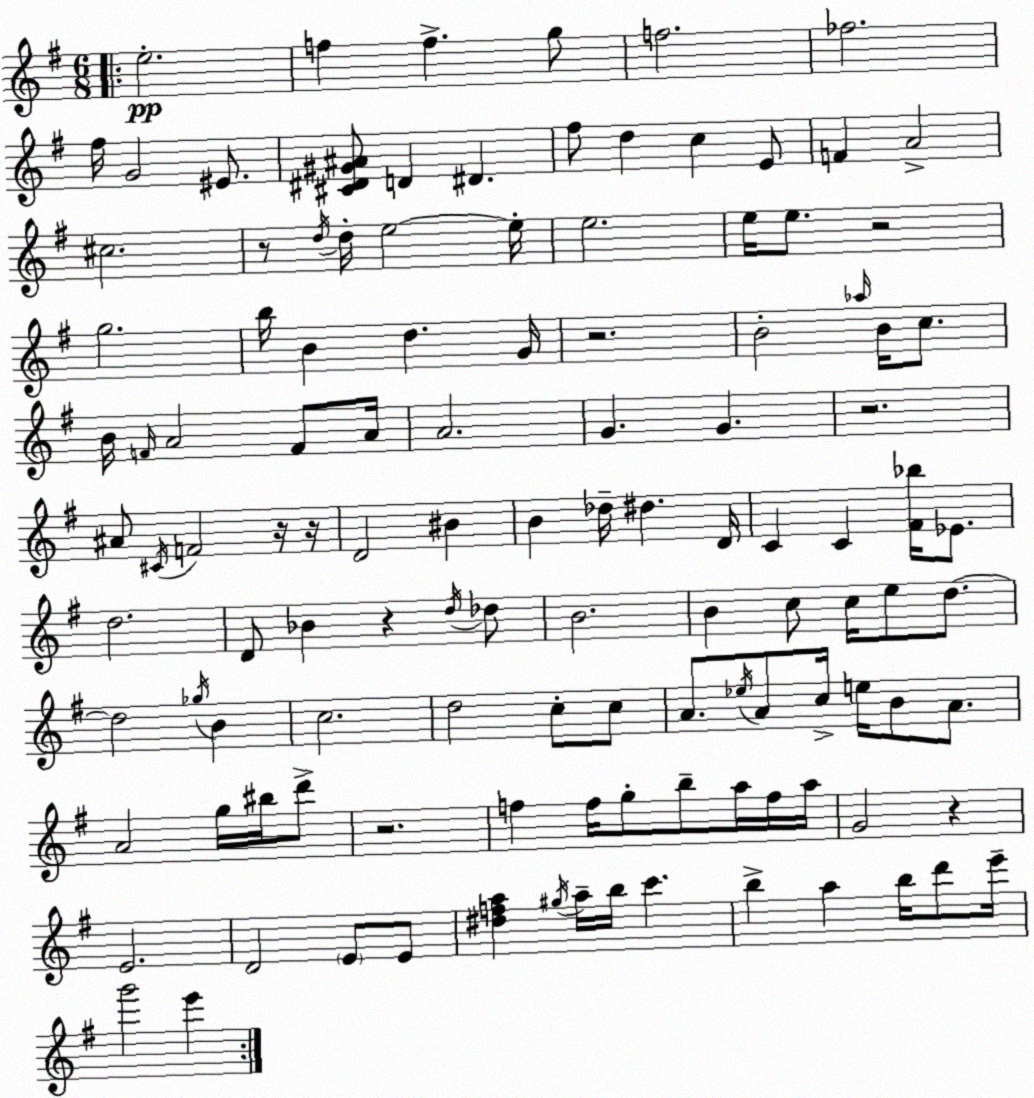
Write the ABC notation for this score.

X:1
T:
M:6/8
L:1/8
K:G
|: !pp!.e6 | =f2 !accent!=f3 g | =f6 | _f6 |
f/2 G4 ^E3/2 | [^C^D^G^A] =D2 ^D3 | f d2 c2 E | =F2 !accent!A4 |
^c6 | z {/d/2} .d/2 e4- .e/2 | e6 | e/2 e3/2 z4 |
g6 | b/2 B2 d3 G/2 | z6 | .B4 {_a/2} B/2 c3/2 |
B/2 {=F/2} A4 =F A/2 | A6 | G3 G3 | z6 |
^A {/^C/2} =F4 z/2 z/2 | D4 ^B2 | B2 !tenuto!_d/2 ^d3 =D/2 | C2 C2 [F_b]/2 _E3/2 |
d6 | D _B2 z2 {/d/2} _d | B6 | B2 c c/2 e d3/2- |
d4 {/_g/2} B2 | c6 | d4 .c c | A3/2 {/_e/2} A !accent!c/2 =e/2 B A3/2 |
A4 g/2 ^b/2 !accent!d' | z6 | =f2 =f/2 .g !tenuto!b a/2 =f/2 a/2 | G4 z2 |
E6 | D4 E E | [^d=fa]2 {/^g/2} !tenuto!a/2 b/2 c'3 | !accent!b2 a2 b/2 d' !tenuto!e'/2 |
g'4 e'2 :|